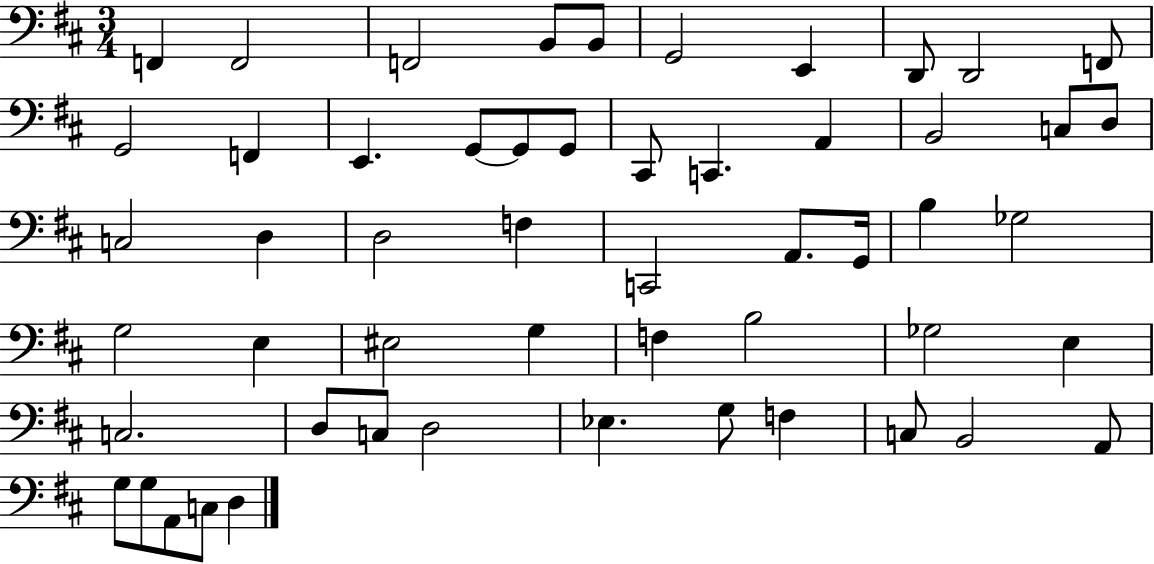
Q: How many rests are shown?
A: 0